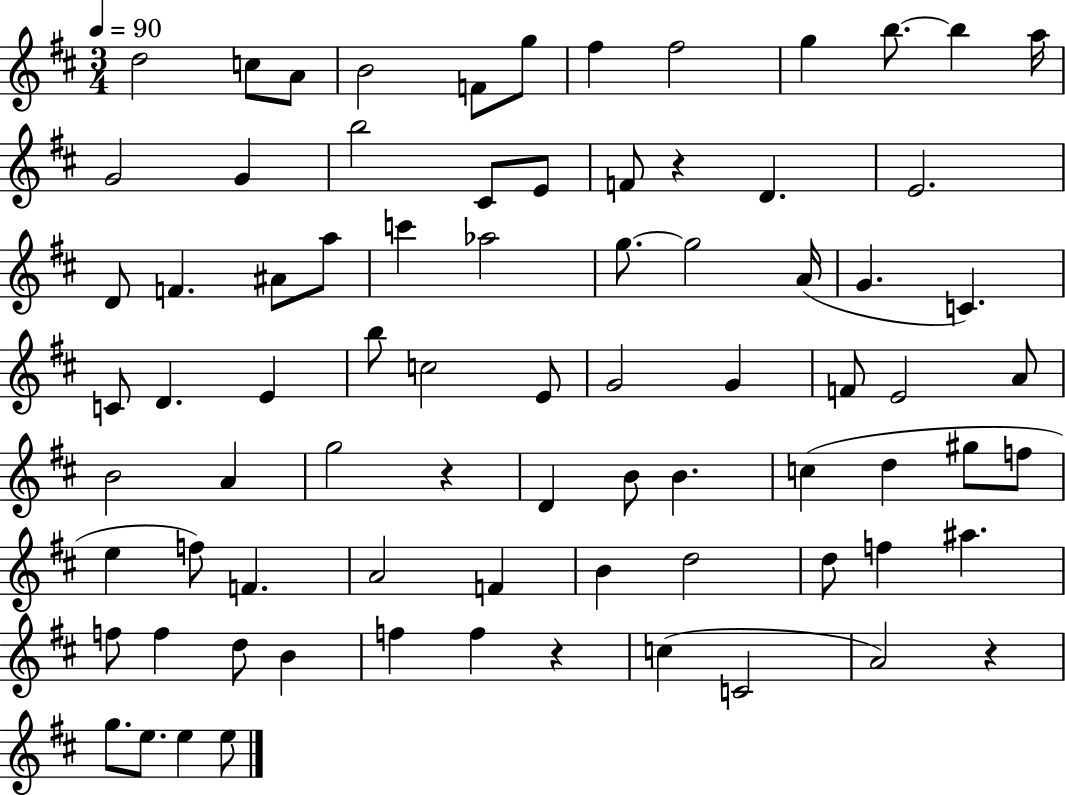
{
  \clef treble
  \numericTimeSignature
  \time 3/4
  \key d \major
  \tempo 4 = 90
  d''2 c''8 a'8 | b'2 f'8 g''8 | fis''4 fis''2 | g''4 b''8.~ b''4 a''16 | \break g'2 g'4 | b''2 cis'8 e'8 | f'8 r4 d'4. | e'2. | \break d'8 f'4. ais'8 a''8 | c'''4 aes''2 | g''8.~ g''2 a'16( | g'4. c'4.) | \break c'8 d'4. e'4 | b''8 c''2 e'8 | g'2 g'4 | f'8 e'2 a'8 | \break b'2 a'4 | g''2 r4 | d'4 b'8 b'4. | c''4( d''4 gis''8 f''8 | \break e''4 f''8) f'4. | a'2 f'4 | b'4 d''2 | d''8 f''4 ais''4. | \break f''8 f''4 d''8 b'4 | f''4 f''4 r4 | c''4( c'2 | a'2) r4 | \break g''8. e''8. e''4 e''8 | \bar "|."
}